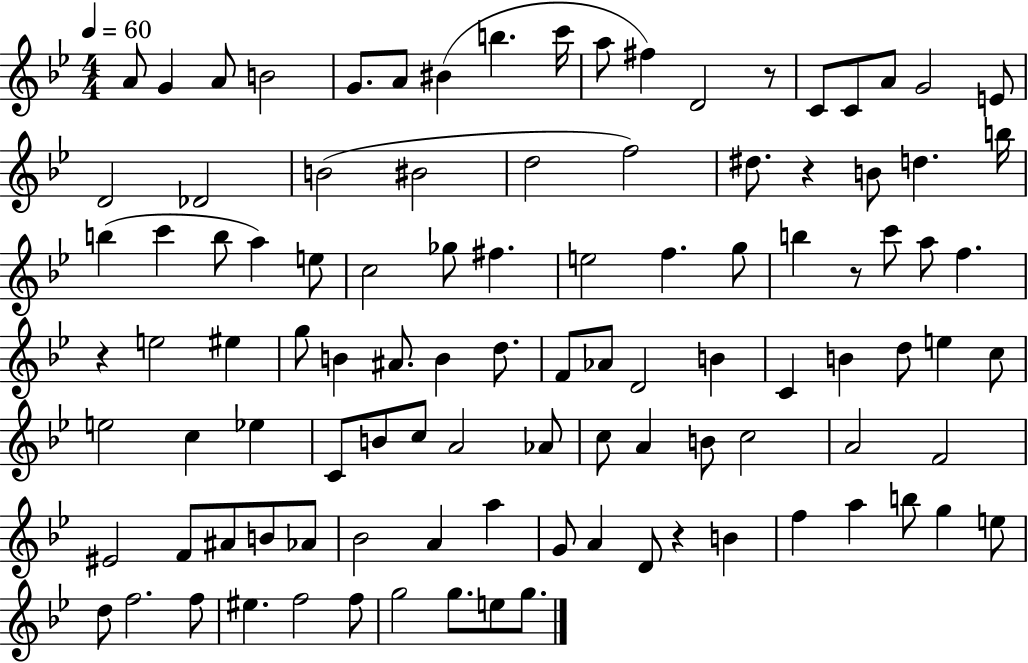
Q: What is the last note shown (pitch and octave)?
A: G5